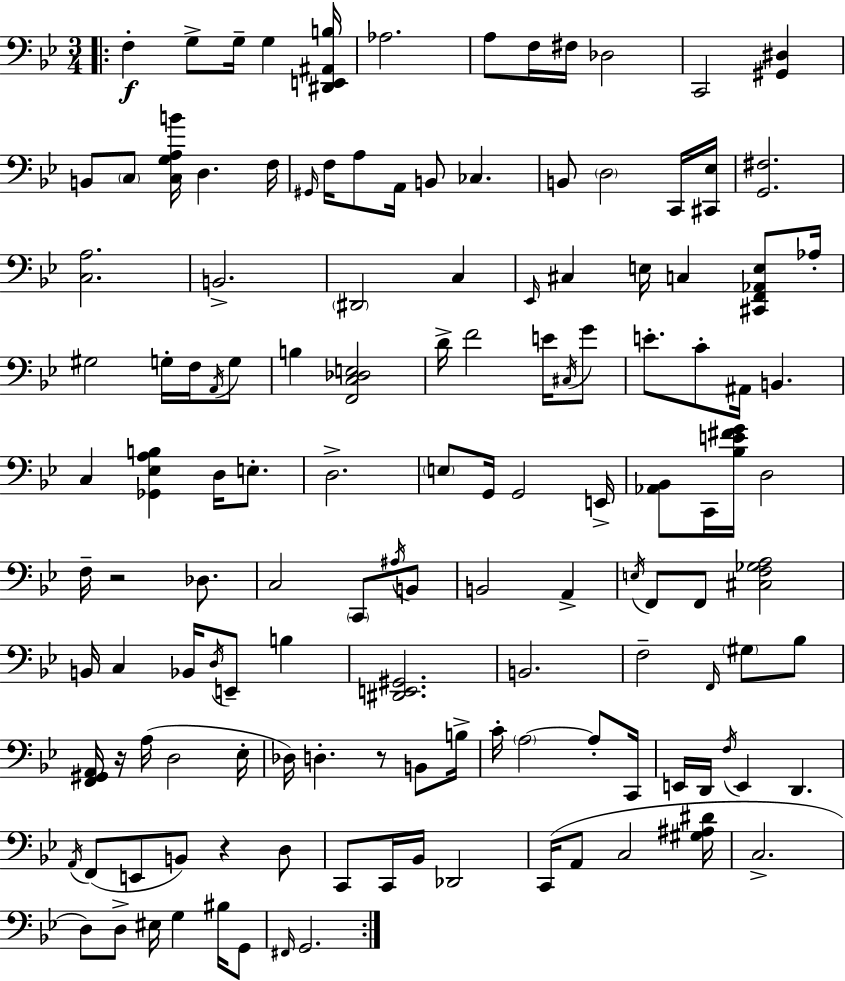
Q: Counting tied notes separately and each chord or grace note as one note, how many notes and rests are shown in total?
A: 134